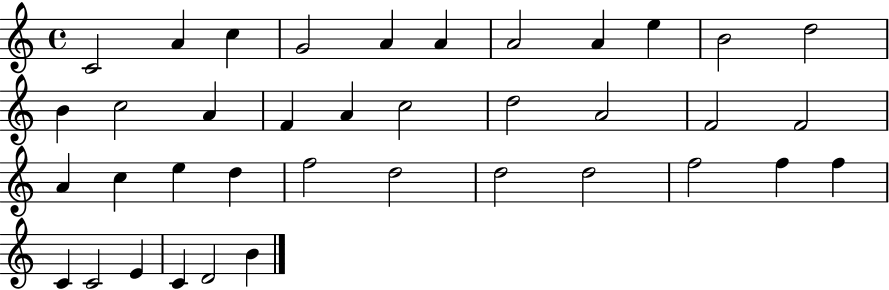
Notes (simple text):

C4/h A4/q C5/q G4/h A4/q A4/q A4/h A4/q E5/q B4/h D5/h B4/q C5/h A4/q F4/q A4/q C5/h D5/h A4/h F4/h F4/h A4/q C5/q E5/q D5/q F5/h D5/h D5/h D5/h F5/h F5/q F5/q C4/q C4/h E4/q C4/q D4/h B4/q